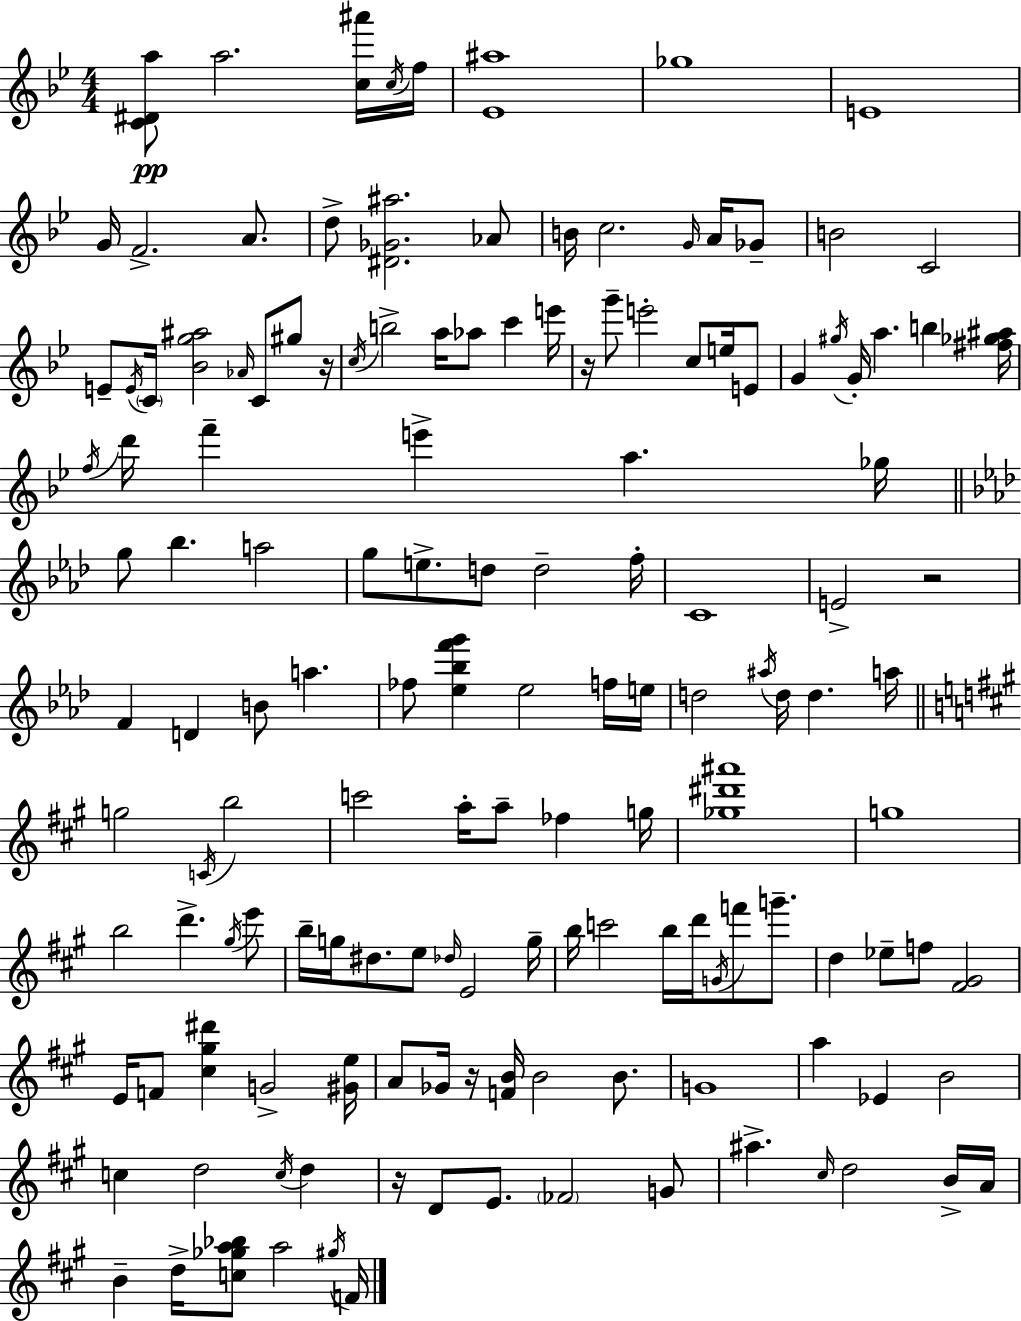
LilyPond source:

{
  \clef treble
  \numericTimeSignature
  \time 4/4
  \key g \minor
  <c' dis' a''>8\pp a''2. <c'' ais'''>16 \acciaccatura { c''16 } f''16 | <ees' ais''>1 | ges''1 | e'1 | \break g'16 f'2.-> a'8. | d''8-> <dis' ges' ais''>2. aes'8 | b'16 c''2. \grace { g'16 } a'16 ges'8-- | b'2 c'2 | \break e'8-- \acciaccatura { e'16 } \parenthesize c'16 <bes' g'' ais''>2 \grace { aes'16 } c'8 gis''8 r16 | \acciaccatura { c''16 } b''2-> a''16 aes''8 c'''4 e'''16 | r16 g'''8-- e'''2-. c''8 e''16 e'8 | g'4 \acciaccatura { gis''16 } g'16-. a''4. b''4 <fis'' ges'' ais''>16 | \break \acciaccatura { f''16 } d'''16 f'''4-- e'''4-> a''4. ges''16 | \bar "||" \break \key f \minor g''8 bes''4. a''2 | g''8 e''8.-> d''8 d''2-- f''16-. | c'1 | e'2-> r2 | \break f'4 d'4 b'8 a''4. | fes''8 <ees'' bes'' f''' g'''>4 ees''2 f''16 e''16 | d''2 \acciaccatura { ais''16 } d''16 d''4. a''16 | \bar "||" \break \key a \major g''2 \acciaccatura { c'16 } b''2 | c'''2 a''16-. a''8-- fes''4 g''16 | <ges'' dis''' ais'''>1 | g''1 | \break b''2 d'''4.-> \acciaccatura { gis''16 } e'''8 | b''16-- g''16 dis''8. e''8 \grace { des''16 } e'2 g''16-- | b''16 c'''2 b''16 d'''16 \acciaccatura { g'16 } f'''8 g'''8.-- | d''4 ees''8-- f''8 <fis' gis'>2 | \break e'16 f'8 <cis'' gis'' dis'''>4 g'2-> <gis' e''>16 | a'8 ges'16 r16 <f' b'>16 b'2 b'8. | g'1 | a''4 ees'4 b'2 | \break c''4 d''2 \acciaccatura { c''16 } d''4 | r16 d'8 e'8. \parenthesize fes'2 g'8 | ais''4.-> \grace { cis''16 } d''2 b'16-> a'16 | b'4-- d''16-> <c'' ges'' a'' bes''>8 a''2 \acciaccatura { gis''16 } f'16 | \break \bar "|."
}